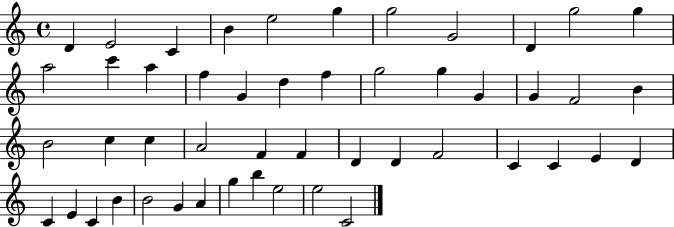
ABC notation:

X:1
T:
M:C
L:1/8
K:C
D2 E4 C2 | B2 e4 g2 | g4 G4 | D2 g4 g2 |
a4 c'2 a2 | f2 G2 d2 f2 | g4 g2 G2 | G2 F4 B2 |
B4 c2 c2 | A4 F2 F2 | D2 D2 F4 | C2 C2 E2 D2 |
C2 E2 C2 B2 | B4 G2 A2 | g2 b2 e4 | e4 C4 |]